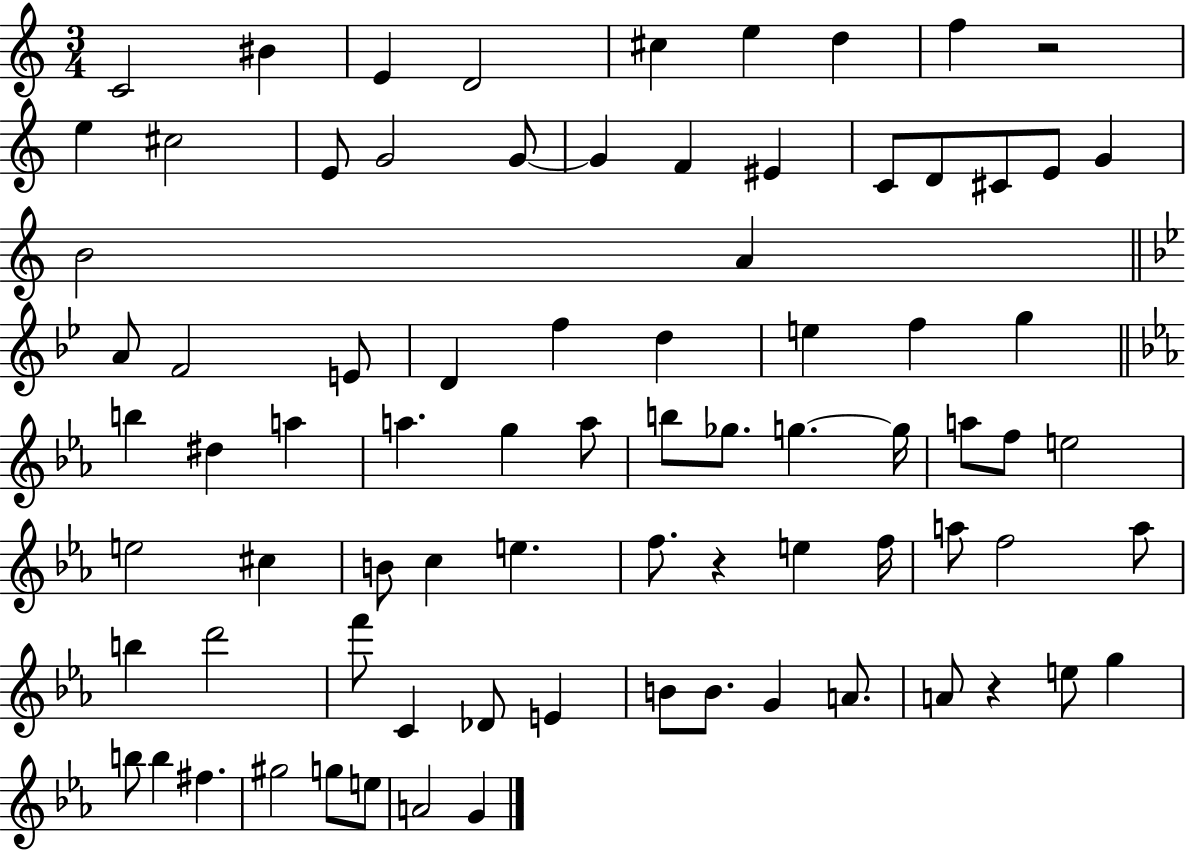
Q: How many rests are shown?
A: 3